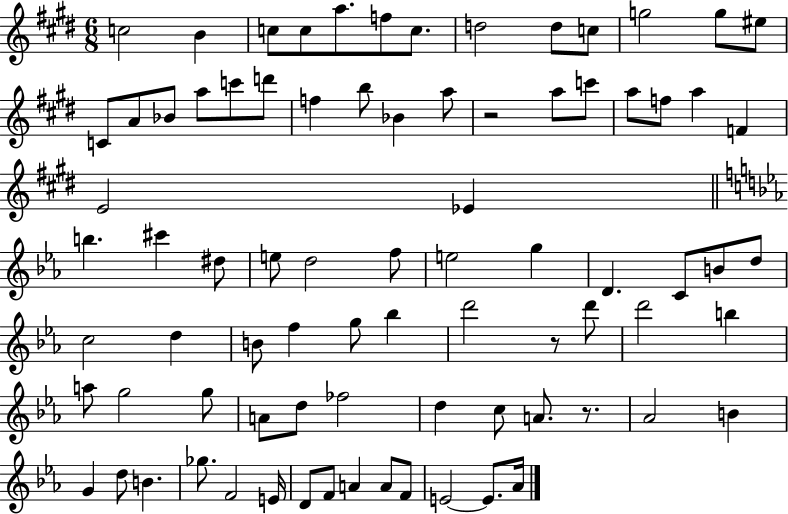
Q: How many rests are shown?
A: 3